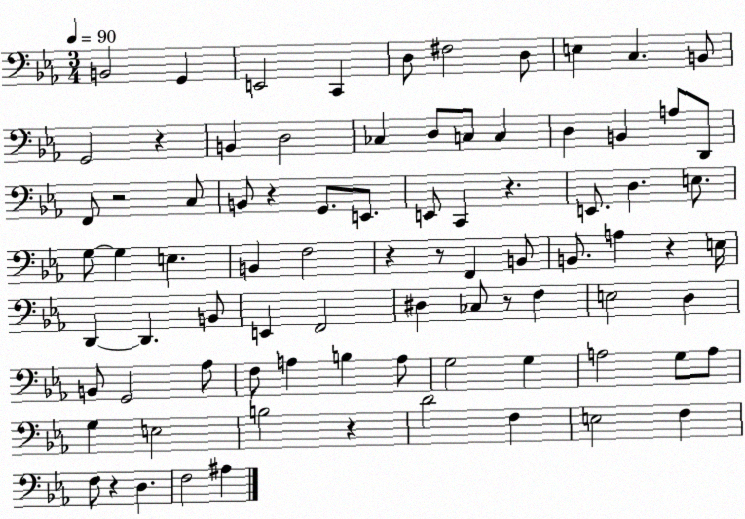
X:1
T:
M:3/4
L:1/8
Q:1/4=90
K:Eb clef=bass
=B,,4 G,,2 | =E,,4 C,,2 | D, ^F,4 D, | =E,2 C,3 =B,, |
G,,4 z2 | =B,,2 D,4 | _C,2 D, =C, =C,2 | D,2 =B,,2 =A, D,, |
F,, z4 C, | =B,, z2 G,,3/2 =E,,3/2 | =E,, C,,2 z3 | =E,,3/2 D,3 =E,3/2 |
G,- G,2 =E,3 | =B,,2 F,4 | z2 z F,,2 =B,, | =B,,3/2 =A,2 z2 =E,/2 |
D,,2- D,,3 =B,, | =E,,2 F,,4 | ^D,2 _C, z F,2 | =E,4 D,2 |
=B,, G,,4 A, | F, =A,2 =B,2 =A, | G,4 G,2 | =A,4 G, =A, |
G,2 =E,4 | =B,4 z2 | D4 F,2 | =E,4 F,2 |
F, z2 D,3 | F,4 ^A,2 |]